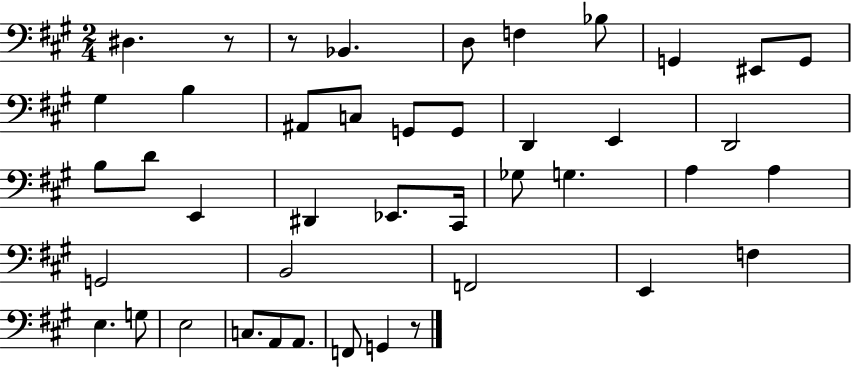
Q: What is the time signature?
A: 2/4